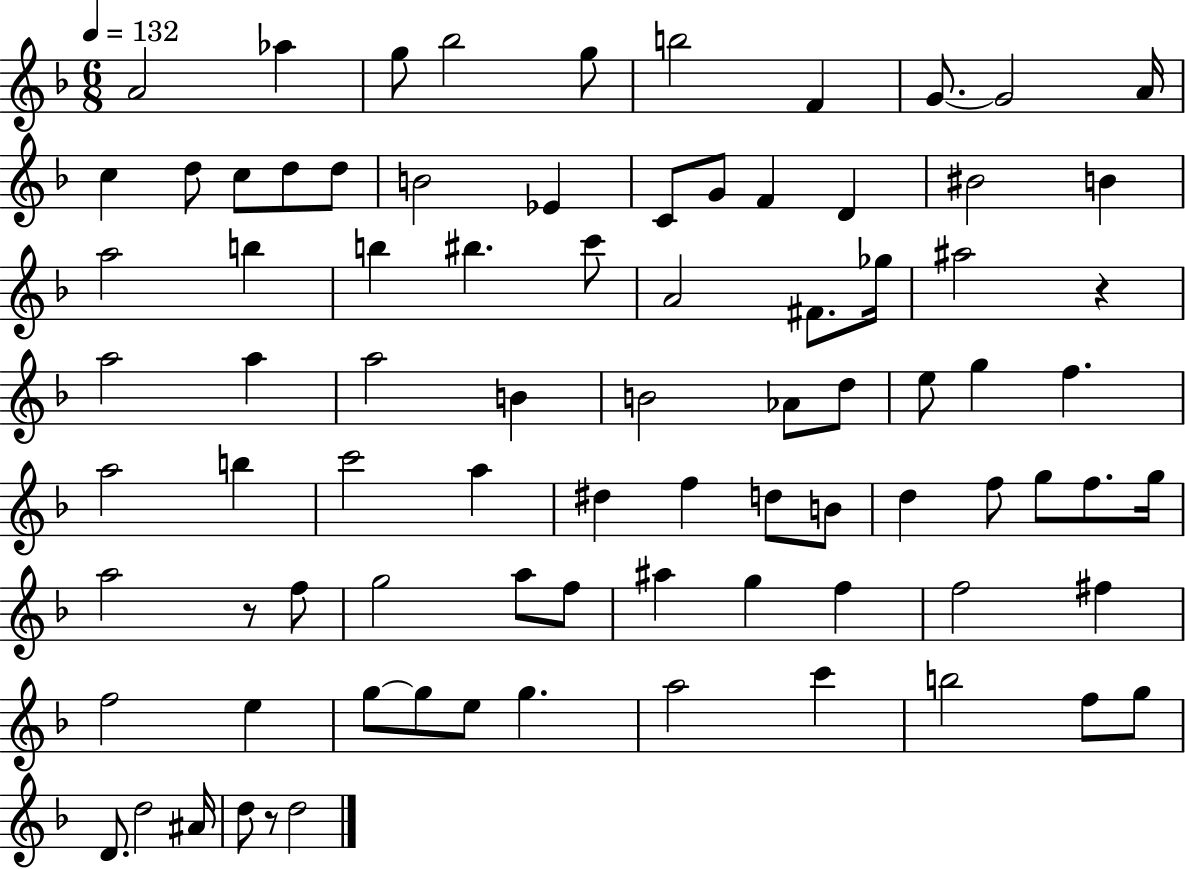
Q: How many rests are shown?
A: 3